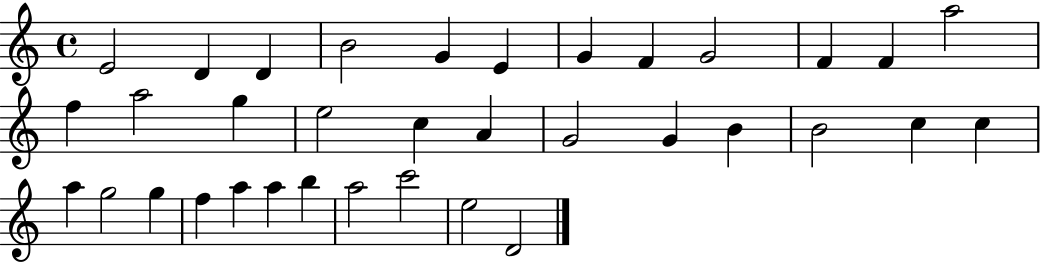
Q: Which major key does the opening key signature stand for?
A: C major